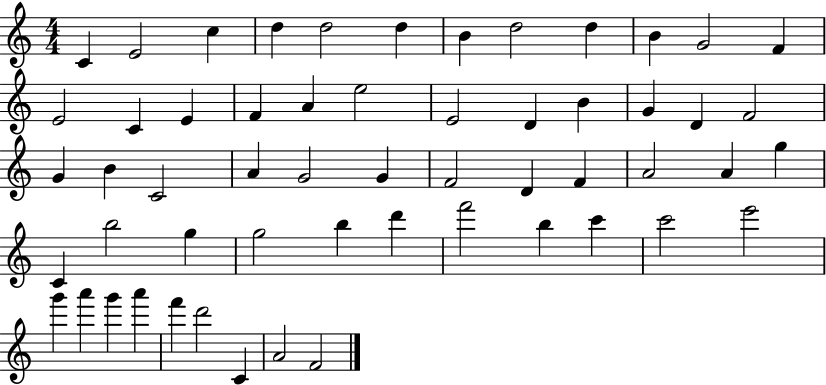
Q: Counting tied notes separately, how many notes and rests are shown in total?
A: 56